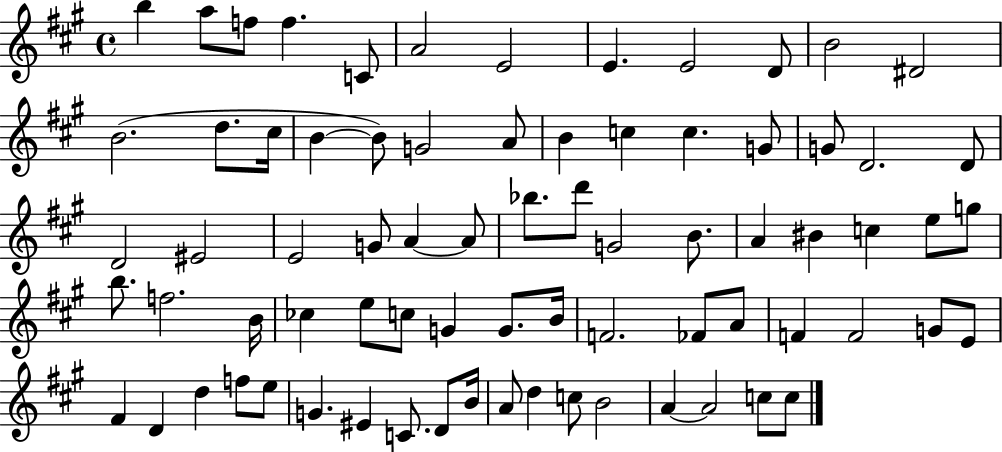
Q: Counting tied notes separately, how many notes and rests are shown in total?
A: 75